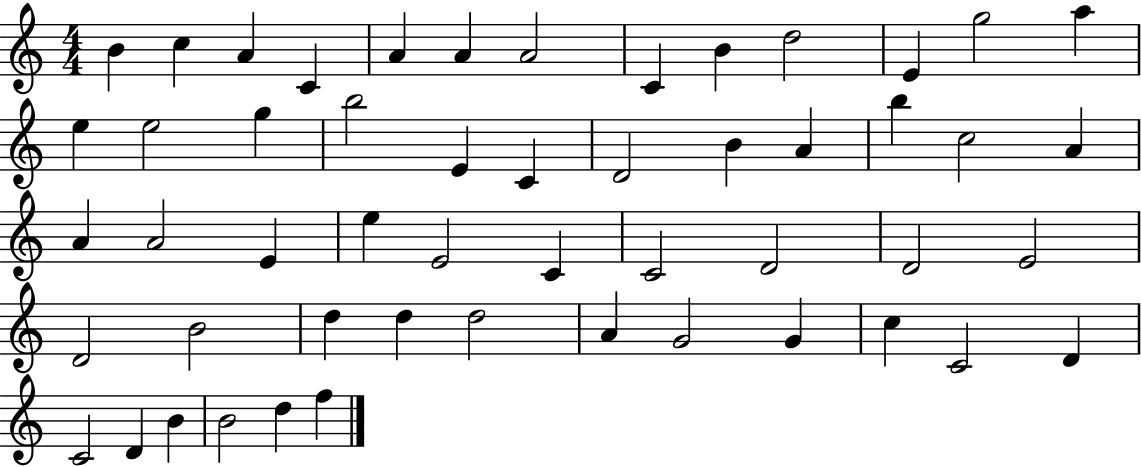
B4/q C5/q A4/q C4/q A4/q A4/q A4/h C4/q B4/q D5/h E4/q G5/h A5/q E5/q E5/h G5/q B5/h E4/q C4/q D4/h B4/q A4/q B5/q C5/h A4/q A4/q A4/h E4/q E5/q E4/h C4/q C4/h D4/h D4/h E4/h D4/h B4/h D5/q D5/q D5/h A4/q G4/h G4/q C5/q C4/h D4/q C4/h D4/q B4/q B4/h D5/q F5/q